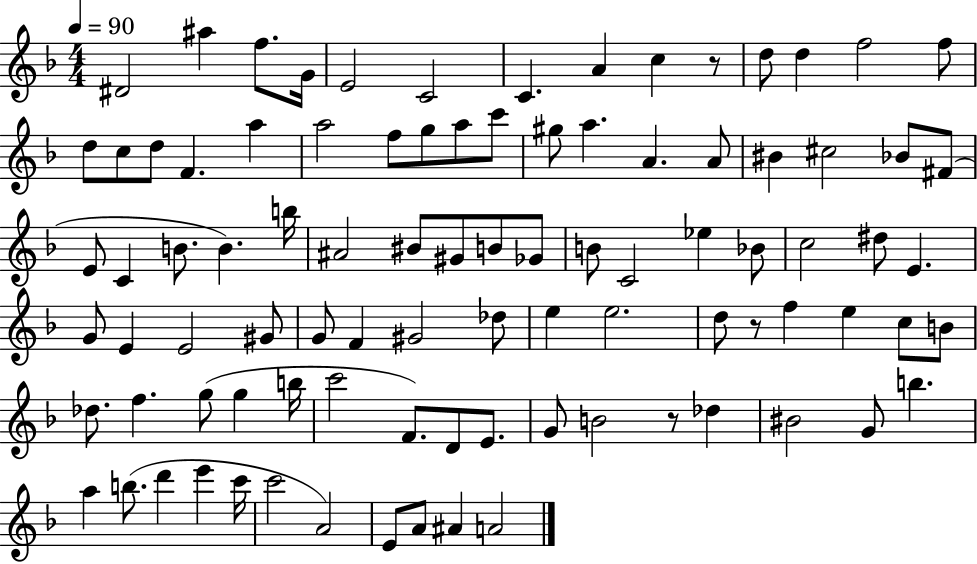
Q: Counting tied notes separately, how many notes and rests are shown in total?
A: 92